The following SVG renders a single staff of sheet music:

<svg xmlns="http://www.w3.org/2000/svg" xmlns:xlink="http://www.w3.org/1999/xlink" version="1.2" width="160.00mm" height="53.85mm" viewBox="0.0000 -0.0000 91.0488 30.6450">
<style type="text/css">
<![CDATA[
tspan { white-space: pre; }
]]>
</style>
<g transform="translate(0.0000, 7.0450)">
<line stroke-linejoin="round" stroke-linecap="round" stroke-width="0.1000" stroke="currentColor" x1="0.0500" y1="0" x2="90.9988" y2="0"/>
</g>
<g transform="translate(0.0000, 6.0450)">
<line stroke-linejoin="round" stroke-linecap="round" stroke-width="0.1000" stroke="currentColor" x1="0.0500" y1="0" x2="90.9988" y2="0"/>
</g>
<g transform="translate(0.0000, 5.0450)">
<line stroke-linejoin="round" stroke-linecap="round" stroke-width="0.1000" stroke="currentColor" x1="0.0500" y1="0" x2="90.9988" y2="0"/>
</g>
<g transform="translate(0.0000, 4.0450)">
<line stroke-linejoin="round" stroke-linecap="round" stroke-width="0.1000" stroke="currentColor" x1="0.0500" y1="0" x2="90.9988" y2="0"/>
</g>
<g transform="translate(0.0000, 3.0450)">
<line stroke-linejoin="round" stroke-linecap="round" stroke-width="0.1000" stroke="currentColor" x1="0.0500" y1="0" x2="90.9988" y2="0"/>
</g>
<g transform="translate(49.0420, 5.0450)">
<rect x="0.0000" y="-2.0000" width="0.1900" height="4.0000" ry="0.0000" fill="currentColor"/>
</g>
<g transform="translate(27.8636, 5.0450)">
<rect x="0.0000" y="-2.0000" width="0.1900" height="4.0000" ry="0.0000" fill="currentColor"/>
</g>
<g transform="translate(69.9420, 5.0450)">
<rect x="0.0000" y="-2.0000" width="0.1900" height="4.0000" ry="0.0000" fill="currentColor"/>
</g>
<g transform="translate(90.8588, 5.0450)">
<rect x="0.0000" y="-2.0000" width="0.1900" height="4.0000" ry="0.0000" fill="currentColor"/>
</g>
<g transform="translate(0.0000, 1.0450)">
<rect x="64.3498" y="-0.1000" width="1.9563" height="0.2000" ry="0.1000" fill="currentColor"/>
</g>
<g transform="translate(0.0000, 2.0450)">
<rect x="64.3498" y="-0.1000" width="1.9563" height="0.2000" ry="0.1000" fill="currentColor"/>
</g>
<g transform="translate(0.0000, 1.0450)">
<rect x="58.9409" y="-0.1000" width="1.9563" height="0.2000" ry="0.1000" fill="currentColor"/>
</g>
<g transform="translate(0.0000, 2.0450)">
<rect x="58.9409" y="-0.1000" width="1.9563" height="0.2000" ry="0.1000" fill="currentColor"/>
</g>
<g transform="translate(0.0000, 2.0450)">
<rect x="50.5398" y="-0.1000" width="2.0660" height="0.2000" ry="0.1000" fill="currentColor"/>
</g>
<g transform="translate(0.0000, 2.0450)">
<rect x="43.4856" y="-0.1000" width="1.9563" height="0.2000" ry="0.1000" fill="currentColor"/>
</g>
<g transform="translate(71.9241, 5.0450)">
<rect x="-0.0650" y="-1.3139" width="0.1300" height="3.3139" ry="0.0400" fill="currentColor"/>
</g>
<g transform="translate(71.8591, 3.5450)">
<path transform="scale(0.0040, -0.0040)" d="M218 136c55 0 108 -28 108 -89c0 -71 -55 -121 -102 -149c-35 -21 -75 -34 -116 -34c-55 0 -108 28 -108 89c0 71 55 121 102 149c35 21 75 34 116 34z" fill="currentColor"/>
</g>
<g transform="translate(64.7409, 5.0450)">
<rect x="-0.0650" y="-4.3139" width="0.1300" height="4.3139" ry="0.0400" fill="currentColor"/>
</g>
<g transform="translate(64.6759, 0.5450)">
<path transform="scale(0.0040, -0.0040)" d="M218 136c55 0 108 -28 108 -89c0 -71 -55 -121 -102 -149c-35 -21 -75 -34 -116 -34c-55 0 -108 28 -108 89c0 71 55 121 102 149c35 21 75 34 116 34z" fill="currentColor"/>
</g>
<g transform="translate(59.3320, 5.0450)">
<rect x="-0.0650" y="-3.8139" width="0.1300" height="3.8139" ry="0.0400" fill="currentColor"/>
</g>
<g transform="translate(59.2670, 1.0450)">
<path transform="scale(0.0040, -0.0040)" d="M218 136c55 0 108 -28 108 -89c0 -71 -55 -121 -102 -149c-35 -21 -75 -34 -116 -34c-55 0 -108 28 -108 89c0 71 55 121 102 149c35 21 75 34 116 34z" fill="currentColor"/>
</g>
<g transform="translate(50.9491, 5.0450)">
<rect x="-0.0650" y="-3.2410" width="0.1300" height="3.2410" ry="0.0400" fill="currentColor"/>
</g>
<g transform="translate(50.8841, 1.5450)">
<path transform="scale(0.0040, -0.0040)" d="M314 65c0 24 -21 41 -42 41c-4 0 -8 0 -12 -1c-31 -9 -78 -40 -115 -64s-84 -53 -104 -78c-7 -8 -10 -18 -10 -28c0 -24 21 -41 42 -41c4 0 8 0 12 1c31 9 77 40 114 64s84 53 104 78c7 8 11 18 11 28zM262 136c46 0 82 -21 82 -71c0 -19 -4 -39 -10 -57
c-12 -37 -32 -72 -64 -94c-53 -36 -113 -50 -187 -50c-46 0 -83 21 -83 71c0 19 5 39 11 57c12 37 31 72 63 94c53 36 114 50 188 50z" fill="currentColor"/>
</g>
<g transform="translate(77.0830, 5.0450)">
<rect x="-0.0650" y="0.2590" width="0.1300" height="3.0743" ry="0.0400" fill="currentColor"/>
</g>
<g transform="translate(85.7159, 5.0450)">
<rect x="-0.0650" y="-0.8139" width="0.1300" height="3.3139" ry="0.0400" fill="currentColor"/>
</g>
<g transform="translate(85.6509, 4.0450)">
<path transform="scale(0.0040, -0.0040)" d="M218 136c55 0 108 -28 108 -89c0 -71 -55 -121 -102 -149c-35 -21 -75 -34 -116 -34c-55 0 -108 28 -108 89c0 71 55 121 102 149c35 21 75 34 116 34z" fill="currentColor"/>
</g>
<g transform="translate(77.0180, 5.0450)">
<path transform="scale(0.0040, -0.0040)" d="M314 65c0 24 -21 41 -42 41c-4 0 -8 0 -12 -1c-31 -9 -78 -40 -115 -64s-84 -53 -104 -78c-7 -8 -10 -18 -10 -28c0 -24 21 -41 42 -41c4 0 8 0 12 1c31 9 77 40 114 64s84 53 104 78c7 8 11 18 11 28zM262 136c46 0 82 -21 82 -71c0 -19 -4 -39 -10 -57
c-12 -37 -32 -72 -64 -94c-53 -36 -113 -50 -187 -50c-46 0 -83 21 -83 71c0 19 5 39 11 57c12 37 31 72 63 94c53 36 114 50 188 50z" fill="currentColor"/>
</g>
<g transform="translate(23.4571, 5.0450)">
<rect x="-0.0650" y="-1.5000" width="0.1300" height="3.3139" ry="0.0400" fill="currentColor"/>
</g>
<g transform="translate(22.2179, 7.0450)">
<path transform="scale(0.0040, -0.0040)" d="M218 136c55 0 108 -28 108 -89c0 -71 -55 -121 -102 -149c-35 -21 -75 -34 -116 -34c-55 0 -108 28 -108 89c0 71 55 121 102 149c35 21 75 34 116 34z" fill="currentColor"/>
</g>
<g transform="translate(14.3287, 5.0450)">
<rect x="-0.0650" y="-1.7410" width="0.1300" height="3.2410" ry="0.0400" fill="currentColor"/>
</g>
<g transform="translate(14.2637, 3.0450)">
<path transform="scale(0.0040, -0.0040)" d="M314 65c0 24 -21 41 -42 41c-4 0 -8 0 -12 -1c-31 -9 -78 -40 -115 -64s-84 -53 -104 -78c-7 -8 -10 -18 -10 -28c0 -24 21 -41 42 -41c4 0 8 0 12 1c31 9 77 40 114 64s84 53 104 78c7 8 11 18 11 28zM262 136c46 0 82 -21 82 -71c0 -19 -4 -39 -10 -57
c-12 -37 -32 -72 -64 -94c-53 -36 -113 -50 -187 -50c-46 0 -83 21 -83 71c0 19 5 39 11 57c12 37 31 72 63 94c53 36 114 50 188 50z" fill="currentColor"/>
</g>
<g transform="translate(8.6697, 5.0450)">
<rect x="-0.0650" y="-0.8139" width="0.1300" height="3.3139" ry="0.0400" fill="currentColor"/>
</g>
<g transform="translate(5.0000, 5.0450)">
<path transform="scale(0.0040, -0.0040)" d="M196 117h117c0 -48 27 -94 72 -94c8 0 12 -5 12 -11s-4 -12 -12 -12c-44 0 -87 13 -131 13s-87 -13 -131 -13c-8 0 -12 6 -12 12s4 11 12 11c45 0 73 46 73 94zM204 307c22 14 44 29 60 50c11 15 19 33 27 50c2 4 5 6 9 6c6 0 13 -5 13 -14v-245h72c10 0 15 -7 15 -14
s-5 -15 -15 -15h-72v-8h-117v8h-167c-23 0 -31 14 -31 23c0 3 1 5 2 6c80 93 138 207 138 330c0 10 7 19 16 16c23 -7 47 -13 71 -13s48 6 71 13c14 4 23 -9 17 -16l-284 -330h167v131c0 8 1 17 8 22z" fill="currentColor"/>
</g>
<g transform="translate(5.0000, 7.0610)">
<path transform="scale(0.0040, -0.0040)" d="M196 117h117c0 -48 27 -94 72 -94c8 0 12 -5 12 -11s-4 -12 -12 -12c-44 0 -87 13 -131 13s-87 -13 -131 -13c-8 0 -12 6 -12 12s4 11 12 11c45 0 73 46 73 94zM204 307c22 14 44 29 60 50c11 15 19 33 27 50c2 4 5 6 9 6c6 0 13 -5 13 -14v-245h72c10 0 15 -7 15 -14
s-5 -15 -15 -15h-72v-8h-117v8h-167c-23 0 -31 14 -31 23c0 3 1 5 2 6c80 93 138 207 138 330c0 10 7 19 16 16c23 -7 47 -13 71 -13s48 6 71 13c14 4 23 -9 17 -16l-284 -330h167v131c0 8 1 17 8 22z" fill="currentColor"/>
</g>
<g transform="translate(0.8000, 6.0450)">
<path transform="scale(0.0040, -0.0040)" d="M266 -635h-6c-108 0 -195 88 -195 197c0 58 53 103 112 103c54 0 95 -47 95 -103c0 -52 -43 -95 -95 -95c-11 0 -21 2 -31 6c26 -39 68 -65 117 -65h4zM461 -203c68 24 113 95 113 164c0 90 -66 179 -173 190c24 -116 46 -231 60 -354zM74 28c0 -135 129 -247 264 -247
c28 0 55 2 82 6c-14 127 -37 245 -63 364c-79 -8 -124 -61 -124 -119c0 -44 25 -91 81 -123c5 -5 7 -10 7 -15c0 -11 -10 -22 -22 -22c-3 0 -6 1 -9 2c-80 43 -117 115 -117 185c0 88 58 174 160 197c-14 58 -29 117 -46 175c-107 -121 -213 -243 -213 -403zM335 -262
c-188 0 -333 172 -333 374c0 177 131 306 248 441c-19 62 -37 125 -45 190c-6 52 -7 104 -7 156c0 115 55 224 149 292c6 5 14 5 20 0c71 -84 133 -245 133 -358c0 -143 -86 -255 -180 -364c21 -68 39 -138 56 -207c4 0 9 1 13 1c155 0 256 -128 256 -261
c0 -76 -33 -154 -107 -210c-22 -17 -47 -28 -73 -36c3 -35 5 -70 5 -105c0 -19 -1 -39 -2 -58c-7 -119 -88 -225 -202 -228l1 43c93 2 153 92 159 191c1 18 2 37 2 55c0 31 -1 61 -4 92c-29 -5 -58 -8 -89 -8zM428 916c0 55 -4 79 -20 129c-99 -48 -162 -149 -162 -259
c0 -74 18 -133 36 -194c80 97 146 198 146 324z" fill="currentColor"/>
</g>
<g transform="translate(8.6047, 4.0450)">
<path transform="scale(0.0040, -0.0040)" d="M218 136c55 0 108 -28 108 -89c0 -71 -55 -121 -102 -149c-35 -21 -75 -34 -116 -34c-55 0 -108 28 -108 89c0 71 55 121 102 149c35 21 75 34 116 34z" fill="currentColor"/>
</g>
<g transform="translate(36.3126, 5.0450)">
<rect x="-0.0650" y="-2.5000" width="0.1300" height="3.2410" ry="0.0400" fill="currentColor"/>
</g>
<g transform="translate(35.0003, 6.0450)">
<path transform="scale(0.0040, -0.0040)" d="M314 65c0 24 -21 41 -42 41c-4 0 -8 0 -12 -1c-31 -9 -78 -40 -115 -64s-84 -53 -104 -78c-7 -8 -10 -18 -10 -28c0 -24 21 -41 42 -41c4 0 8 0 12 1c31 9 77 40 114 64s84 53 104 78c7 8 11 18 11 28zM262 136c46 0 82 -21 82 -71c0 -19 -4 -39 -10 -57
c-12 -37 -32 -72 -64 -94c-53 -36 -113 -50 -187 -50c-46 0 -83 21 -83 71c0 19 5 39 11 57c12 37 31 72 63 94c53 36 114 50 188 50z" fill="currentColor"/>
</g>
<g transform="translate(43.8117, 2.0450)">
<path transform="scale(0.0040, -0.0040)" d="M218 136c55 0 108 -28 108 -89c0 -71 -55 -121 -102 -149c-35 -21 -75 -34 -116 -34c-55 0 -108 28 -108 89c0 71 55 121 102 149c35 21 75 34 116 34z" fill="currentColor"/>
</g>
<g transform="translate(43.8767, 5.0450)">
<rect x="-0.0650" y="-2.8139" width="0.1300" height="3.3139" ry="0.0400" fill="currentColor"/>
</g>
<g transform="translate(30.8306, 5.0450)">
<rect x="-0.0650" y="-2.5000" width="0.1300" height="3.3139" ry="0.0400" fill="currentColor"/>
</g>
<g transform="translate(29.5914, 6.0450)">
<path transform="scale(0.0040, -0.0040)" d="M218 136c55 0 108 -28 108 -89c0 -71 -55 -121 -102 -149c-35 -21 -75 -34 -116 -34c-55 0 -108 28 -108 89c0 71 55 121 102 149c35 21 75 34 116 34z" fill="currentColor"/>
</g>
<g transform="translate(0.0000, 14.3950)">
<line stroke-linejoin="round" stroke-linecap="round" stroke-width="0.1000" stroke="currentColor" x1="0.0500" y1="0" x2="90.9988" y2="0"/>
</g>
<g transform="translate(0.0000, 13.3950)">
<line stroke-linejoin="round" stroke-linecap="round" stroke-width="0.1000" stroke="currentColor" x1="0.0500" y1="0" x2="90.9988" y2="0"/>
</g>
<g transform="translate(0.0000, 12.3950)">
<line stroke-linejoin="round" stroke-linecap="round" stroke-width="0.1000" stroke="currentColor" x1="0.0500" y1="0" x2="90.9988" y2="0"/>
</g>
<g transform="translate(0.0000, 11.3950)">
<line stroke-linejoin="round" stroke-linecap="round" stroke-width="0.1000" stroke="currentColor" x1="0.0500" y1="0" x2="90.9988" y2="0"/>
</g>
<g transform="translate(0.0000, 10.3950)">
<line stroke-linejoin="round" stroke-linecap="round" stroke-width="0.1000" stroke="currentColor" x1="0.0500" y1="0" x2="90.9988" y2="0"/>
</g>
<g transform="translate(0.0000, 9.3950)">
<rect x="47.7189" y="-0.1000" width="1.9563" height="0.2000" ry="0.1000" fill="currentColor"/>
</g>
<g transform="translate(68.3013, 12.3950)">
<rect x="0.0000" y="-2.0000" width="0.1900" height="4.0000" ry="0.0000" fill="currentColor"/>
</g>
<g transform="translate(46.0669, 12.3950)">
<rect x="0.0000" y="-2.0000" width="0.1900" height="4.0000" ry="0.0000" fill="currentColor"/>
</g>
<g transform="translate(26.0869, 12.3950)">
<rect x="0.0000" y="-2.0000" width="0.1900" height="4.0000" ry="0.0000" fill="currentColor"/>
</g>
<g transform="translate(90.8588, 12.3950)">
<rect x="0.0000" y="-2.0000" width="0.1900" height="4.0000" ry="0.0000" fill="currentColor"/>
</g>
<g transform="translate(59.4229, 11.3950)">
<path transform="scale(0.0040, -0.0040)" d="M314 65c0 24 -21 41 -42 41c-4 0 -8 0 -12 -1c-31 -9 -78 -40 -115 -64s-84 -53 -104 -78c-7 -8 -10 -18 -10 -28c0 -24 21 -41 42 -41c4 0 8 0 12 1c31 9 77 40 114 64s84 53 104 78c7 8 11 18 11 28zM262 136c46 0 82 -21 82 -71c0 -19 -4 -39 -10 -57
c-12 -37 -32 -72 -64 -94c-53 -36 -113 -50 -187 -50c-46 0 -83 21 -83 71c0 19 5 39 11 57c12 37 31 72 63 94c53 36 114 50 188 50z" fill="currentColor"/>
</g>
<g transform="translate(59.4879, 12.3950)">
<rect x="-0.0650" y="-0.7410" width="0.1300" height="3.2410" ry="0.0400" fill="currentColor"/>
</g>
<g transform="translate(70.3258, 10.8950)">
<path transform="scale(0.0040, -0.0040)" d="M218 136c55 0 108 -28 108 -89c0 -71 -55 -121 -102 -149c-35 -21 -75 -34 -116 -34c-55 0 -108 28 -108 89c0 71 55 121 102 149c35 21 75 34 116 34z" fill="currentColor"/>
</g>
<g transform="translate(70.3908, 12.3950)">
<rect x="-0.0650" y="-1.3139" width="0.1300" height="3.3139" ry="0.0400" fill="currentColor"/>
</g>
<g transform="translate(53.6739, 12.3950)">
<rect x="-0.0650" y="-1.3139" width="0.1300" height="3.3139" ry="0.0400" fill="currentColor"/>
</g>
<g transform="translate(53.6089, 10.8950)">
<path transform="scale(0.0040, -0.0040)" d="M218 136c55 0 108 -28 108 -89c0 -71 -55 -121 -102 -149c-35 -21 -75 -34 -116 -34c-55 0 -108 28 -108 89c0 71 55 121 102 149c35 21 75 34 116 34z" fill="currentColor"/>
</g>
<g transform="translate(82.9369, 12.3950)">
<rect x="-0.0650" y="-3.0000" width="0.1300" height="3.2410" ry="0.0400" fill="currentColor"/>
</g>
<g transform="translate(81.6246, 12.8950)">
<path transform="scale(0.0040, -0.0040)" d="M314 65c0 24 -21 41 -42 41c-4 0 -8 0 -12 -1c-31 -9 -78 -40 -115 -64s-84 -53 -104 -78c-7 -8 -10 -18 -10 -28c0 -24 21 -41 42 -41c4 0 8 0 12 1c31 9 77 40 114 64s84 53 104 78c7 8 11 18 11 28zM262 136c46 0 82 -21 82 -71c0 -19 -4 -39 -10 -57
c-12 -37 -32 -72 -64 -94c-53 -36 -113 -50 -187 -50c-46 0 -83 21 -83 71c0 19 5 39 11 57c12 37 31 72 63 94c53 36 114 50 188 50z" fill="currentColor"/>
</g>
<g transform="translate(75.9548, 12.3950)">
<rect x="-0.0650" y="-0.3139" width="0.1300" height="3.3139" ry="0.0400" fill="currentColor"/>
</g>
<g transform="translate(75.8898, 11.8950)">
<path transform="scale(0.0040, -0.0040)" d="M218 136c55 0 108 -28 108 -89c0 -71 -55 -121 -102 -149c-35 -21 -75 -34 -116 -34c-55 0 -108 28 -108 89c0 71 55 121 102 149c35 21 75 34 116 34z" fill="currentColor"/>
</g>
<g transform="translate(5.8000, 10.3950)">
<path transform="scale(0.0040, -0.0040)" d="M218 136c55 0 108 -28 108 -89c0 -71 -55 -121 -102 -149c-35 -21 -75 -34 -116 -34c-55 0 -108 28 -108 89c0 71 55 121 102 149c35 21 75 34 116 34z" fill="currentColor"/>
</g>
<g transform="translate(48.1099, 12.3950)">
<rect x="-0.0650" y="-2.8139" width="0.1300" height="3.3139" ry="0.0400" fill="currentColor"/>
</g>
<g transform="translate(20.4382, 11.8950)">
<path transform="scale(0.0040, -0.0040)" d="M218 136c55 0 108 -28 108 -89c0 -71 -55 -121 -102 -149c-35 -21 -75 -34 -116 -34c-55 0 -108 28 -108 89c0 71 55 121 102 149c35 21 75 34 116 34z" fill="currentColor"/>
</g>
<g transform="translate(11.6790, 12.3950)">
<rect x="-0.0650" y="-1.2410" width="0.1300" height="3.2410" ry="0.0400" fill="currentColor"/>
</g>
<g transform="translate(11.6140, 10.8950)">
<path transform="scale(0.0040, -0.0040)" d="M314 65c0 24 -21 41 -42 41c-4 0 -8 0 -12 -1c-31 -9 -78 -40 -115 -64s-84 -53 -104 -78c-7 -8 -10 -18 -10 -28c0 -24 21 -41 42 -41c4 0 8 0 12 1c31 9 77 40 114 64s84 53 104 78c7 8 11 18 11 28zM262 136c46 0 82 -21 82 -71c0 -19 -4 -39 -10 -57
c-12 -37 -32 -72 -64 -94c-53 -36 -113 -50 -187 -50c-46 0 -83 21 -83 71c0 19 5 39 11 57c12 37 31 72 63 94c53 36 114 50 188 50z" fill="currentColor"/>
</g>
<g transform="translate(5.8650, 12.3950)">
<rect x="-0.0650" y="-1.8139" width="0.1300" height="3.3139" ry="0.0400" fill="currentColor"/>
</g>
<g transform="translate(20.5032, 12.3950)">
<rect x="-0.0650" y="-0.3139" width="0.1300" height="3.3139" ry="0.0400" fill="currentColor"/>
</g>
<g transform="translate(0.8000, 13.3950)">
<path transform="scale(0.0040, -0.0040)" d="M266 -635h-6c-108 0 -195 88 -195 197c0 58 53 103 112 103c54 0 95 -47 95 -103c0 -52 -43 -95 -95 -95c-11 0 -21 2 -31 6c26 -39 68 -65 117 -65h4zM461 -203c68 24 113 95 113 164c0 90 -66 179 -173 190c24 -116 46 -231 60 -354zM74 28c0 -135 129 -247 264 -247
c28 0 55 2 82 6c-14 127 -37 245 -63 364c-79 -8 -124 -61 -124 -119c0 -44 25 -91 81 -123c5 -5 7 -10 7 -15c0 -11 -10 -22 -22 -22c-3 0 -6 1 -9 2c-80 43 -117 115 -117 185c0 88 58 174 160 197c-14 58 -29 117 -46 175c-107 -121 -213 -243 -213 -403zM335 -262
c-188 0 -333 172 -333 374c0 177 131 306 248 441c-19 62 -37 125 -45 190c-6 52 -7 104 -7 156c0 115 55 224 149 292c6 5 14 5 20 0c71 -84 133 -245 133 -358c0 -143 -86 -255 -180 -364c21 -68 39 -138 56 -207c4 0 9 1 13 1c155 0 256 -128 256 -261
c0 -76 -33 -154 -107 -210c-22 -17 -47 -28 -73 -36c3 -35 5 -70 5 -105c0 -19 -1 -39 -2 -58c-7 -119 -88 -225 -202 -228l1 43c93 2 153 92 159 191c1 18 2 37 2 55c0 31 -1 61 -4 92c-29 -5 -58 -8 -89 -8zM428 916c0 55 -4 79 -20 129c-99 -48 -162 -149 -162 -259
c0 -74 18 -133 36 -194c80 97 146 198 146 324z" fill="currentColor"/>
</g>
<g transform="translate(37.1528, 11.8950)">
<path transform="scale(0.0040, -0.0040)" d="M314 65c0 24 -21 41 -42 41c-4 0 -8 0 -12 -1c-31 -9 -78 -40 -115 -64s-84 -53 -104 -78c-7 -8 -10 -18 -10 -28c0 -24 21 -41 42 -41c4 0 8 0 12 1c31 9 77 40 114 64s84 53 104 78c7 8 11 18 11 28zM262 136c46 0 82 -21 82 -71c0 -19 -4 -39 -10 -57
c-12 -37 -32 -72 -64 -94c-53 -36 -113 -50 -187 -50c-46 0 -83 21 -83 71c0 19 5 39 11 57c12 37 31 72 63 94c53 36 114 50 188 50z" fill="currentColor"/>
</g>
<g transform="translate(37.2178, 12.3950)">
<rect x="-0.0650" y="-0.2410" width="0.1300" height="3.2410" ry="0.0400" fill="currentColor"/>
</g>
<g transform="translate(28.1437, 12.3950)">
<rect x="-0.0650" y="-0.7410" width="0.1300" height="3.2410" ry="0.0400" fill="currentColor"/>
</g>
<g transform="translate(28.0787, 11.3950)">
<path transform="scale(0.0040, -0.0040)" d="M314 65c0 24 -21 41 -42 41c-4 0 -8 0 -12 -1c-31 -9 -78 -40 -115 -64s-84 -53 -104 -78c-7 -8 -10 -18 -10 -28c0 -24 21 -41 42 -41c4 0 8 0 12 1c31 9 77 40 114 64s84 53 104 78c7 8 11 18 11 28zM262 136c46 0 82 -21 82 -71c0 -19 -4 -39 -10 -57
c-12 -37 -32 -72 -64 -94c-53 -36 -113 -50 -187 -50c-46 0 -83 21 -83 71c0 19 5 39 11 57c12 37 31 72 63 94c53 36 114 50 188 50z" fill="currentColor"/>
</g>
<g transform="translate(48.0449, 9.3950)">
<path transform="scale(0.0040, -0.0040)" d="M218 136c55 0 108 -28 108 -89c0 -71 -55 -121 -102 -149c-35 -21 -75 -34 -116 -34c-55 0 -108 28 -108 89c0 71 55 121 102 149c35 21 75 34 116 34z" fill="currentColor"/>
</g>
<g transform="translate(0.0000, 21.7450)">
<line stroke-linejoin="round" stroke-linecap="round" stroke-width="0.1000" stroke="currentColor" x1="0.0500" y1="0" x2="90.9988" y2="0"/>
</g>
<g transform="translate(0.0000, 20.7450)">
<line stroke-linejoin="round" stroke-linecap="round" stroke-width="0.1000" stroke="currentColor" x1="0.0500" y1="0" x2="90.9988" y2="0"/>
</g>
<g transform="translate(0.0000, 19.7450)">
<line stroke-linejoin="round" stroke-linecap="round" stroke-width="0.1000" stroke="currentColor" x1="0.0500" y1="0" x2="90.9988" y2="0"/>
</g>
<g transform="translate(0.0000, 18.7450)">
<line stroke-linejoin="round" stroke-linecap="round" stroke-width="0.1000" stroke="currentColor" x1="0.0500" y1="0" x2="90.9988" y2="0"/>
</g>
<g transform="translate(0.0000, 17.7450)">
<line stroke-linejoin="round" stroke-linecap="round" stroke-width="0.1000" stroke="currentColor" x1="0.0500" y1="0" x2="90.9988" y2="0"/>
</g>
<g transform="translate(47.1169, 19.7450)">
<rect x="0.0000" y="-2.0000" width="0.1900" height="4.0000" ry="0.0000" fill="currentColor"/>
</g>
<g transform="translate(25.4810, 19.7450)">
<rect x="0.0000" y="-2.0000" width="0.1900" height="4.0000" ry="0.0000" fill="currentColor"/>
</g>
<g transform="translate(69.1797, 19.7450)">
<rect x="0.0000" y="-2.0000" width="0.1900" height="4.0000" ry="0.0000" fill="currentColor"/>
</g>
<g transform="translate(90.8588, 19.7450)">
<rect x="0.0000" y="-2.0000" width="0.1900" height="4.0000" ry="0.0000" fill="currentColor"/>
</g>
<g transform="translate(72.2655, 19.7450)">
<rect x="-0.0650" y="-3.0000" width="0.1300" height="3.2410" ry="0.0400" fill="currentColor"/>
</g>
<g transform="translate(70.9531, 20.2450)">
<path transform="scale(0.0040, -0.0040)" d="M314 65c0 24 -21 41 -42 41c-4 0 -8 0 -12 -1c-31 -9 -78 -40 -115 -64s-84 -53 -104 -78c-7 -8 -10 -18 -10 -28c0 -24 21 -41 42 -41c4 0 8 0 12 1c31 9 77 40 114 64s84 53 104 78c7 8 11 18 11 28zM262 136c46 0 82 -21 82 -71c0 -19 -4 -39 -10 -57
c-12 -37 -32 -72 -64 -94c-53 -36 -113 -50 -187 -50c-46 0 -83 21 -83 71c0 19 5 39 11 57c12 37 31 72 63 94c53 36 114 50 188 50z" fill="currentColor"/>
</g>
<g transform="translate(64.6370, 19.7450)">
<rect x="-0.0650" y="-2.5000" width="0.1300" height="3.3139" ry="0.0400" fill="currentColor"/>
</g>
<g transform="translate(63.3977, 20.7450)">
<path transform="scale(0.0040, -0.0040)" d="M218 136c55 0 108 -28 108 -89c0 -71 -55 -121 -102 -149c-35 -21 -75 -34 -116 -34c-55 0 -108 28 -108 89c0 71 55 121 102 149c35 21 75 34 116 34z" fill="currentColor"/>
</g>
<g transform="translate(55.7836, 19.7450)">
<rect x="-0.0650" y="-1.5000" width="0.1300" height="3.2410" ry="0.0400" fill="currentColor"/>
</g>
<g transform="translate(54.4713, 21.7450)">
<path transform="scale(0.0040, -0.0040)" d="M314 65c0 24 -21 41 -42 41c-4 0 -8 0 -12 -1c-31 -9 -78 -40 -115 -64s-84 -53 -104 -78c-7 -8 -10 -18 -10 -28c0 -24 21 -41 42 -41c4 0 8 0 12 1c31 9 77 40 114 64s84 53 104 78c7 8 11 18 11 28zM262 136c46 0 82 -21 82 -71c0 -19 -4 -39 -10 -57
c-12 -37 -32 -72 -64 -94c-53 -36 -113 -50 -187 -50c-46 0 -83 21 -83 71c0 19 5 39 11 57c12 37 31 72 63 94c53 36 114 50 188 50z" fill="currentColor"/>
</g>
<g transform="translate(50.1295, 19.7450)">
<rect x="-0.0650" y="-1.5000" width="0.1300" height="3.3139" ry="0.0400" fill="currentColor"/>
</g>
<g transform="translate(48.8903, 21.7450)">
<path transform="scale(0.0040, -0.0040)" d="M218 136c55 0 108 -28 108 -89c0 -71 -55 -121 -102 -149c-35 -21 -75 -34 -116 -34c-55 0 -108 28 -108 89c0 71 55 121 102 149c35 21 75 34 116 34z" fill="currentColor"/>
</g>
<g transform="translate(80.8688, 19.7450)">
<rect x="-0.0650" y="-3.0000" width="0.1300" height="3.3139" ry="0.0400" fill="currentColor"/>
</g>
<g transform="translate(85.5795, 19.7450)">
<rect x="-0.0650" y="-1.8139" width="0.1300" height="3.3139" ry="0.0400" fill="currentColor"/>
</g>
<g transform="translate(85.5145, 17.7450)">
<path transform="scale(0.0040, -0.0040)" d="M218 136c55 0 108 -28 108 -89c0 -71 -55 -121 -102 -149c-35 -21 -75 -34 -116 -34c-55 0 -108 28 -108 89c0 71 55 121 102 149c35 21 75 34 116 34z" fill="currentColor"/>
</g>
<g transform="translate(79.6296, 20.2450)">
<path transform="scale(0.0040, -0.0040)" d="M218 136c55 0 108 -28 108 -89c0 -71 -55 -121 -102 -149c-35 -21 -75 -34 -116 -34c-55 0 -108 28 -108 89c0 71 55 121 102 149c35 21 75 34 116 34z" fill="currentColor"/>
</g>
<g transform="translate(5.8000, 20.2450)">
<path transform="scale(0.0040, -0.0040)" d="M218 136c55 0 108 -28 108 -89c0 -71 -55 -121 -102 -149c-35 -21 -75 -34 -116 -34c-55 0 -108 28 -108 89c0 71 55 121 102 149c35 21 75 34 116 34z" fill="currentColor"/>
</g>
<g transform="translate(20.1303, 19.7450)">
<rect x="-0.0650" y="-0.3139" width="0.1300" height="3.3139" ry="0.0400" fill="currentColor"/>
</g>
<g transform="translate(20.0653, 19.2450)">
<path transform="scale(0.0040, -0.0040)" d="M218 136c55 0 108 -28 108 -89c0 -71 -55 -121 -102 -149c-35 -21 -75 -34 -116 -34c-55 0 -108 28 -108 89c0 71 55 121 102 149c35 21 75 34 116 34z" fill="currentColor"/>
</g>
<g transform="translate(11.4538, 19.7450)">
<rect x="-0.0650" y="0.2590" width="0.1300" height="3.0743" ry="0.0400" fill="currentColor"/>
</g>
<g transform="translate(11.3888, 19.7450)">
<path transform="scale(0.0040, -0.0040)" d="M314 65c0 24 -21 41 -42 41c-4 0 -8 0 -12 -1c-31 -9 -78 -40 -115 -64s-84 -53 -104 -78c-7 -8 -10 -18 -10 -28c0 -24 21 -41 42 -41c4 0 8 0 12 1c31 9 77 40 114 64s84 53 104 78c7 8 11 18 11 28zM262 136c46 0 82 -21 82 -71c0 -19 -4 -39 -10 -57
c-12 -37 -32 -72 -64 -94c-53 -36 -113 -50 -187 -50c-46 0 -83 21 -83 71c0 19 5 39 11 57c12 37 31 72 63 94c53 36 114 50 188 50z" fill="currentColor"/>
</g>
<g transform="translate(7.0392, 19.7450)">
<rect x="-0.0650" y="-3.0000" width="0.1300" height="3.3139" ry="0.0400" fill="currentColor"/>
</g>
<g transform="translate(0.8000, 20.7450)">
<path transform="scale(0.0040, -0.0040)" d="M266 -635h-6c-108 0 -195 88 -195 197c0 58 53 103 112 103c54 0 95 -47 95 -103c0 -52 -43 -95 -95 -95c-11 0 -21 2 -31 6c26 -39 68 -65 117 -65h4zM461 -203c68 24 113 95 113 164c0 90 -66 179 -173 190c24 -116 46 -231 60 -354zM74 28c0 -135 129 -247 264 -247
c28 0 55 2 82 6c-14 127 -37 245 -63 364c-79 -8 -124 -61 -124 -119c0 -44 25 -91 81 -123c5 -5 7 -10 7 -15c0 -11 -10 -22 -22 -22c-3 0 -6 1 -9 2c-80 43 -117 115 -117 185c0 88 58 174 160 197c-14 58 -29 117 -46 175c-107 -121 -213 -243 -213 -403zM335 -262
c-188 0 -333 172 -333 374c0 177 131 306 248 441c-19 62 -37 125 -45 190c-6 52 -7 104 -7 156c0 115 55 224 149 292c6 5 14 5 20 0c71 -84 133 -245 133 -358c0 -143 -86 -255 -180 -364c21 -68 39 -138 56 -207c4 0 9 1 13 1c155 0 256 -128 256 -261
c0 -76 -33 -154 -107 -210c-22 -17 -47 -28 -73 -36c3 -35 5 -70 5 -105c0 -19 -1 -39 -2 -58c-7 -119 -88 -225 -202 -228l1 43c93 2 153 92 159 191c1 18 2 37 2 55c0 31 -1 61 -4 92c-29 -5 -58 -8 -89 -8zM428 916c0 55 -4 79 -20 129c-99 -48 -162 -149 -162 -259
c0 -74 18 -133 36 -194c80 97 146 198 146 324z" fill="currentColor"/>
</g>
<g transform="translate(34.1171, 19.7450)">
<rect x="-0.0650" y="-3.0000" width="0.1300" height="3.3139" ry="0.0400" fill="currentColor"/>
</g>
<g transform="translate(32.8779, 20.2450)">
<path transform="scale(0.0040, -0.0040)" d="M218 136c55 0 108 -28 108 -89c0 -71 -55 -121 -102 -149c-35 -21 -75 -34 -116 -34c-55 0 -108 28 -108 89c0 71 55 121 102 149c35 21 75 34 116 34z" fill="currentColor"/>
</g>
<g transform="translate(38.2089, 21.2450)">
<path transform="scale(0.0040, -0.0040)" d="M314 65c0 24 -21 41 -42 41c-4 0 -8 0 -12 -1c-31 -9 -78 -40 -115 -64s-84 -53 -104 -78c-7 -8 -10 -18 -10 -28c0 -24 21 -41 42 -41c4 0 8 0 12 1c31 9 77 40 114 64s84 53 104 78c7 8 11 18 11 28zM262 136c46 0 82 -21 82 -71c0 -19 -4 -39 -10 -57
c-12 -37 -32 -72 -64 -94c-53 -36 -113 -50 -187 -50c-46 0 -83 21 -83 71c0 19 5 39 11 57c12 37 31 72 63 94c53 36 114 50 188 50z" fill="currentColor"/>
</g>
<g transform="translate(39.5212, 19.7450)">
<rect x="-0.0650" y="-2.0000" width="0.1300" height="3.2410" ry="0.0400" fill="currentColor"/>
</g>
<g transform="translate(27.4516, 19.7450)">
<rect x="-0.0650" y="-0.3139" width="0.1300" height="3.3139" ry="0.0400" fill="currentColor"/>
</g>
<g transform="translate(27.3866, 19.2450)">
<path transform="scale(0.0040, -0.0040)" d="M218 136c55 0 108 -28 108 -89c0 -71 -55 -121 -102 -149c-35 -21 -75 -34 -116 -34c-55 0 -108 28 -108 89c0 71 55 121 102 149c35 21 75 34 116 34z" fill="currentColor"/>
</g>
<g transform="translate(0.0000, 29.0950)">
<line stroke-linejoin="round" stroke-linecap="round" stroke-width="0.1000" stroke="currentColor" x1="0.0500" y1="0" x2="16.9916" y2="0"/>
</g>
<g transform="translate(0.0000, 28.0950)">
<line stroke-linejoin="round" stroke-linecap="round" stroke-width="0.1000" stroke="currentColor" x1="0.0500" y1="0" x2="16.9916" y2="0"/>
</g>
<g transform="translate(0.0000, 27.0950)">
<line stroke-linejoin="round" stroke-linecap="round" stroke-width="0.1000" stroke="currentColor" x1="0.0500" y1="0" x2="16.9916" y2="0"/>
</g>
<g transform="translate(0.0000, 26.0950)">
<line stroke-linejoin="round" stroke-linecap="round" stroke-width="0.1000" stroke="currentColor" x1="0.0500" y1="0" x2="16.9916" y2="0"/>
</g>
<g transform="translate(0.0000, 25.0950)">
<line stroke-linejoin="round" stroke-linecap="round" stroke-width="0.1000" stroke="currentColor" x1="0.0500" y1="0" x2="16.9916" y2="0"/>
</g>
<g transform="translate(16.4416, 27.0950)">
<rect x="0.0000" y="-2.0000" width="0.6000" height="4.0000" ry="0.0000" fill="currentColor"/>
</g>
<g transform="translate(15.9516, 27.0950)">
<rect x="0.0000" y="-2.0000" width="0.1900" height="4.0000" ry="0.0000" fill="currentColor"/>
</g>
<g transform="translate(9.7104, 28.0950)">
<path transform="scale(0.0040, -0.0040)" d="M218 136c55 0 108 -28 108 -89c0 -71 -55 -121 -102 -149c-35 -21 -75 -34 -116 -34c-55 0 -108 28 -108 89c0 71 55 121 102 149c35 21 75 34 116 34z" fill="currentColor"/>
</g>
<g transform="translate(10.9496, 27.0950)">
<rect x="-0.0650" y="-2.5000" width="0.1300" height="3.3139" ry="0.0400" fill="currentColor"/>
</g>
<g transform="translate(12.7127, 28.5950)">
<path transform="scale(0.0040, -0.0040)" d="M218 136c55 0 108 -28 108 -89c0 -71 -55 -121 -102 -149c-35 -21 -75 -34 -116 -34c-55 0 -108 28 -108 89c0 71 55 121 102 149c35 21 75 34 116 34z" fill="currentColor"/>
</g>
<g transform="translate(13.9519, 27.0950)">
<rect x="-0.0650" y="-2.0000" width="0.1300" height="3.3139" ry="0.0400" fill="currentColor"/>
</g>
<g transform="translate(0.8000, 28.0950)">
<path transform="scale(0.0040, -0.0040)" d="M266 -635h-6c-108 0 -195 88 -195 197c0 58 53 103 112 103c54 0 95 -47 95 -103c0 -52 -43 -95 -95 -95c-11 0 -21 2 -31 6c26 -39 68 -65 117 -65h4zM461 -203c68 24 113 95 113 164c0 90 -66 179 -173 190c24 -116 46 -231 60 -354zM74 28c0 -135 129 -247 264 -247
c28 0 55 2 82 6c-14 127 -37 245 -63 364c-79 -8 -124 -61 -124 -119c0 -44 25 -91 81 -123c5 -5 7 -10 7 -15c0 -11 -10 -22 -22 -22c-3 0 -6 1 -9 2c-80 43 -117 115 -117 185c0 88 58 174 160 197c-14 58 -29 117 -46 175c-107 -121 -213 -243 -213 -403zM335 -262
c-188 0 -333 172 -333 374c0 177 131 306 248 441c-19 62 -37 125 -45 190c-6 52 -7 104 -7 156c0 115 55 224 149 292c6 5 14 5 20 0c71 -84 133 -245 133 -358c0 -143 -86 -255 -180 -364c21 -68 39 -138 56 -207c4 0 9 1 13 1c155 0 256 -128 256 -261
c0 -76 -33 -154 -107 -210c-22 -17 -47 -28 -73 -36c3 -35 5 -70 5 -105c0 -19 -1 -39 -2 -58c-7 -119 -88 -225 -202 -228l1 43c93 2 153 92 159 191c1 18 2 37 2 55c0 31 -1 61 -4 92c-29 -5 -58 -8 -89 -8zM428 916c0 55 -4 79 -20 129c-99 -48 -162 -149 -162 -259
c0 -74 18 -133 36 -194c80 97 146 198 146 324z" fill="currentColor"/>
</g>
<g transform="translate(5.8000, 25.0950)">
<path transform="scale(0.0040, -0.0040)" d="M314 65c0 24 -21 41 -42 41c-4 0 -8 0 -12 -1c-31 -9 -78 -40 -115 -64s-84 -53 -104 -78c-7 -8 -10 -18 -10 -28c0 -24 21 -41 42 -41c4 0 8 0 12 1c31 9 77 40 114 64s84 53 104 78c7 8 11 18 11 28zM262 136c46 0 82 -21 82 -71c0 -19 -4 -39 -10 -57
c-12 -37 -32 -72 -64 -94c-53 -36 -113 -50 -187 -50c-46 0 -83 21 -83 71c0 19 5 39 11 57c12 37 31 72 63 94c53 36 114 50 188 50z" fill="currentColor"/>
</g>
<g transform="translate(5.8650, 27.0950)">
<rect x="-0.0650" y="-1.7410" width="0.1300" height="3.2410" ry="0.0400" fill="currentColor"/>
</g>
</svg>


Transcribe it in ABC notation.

X:1
T:
M:4/4
L:1/8
K:C
d2 f4 E2 | G2 G4 a2 | b4 c'2 d'2 | e2 B4 d2 |
f2 e4 c2 | d4 c4 | a2 e2 d4 | e2 c2 A4 |
A2 B4 c2 | c2 A2 F4 | E2 E4 G2 | A4 A2 f2 |
f4 G2 F2 |]